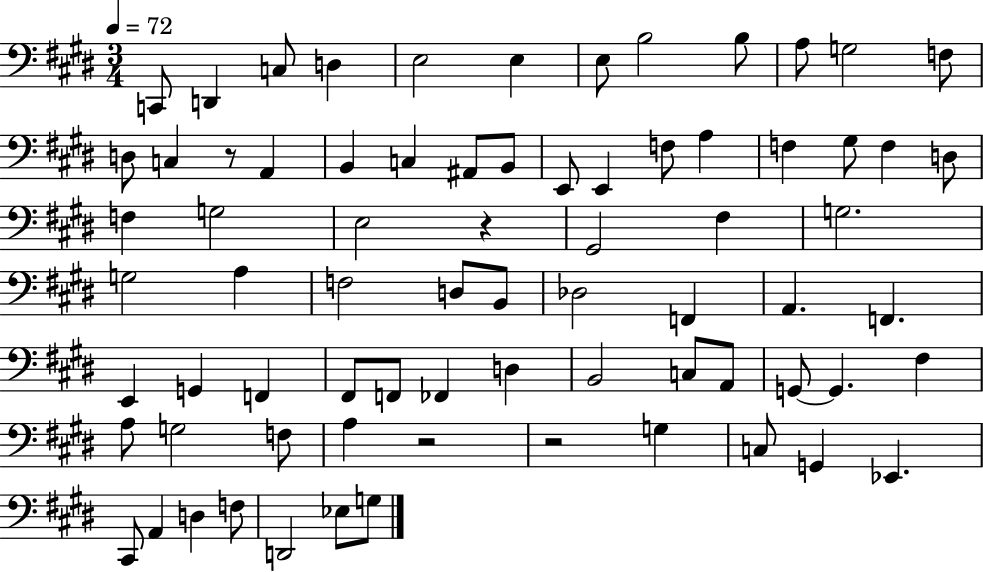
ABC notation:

X:1
T:
M:3/4
L:1/8
Q:1/4=72
K:E clef=bass
=C,, =D,,2 =C, =D,2 | E,4 E,2 | E, B,4 B, | A, =G,4 =F, |
=D, =C,2 z A,,2 | B,,2 =C,2 ^A,, B,, | E,, E,,2 =F, A,2 | =F,2 G, =F,2 =D, |
=F,2 =G,4 | E,4 z2 | G,,4 F,2 | =G,6 |
=G,4 A,2 | =F,4 =D, B,, | _D,4 =F,,2 | A,,3 =F,,3 |
E,,2 =G,,2 =F,,2 | F,, =F,, _F,,2 =D,2 | B,,4 =C, A,, | =G,,- =G,,3 F,2 |
A, =G,4 =F, | A,2 z4 | z4 =G,2 | =C, =G,,2 _E,,3 |
C,, A,,2 =D,2 =F, | =D,,4 _E, =G, |]